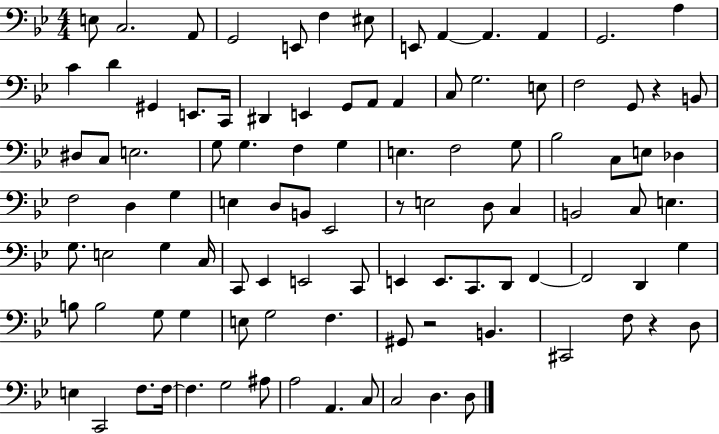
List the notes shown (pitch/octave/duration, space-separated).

E3/e C3/h. A2/e G2/h E2/e F3/q E#3/e E2/e A2/q A2/q. A2/q G2/h. A3/q C4/q D4/q G#2/q E2/e. C2/s D#2/q E2/q G2/e A2/e A2/q C3/e G3/h. E3/e F3/h G2/e R/q B2/e D#3/e C3/e E3/h. G3/e G3/q. F3/q G3/q E3/q. F3/h G3/e Bb3/h C3/e E3/e Db3/q F3/h D3/q G3/q E3/q D3/e B2/e Eb2/h R/e E3/h D3/e C3/q B2/h C3/e E3/q. G3/e. E3/h G3/q C3/s C2/e Eb2/q E2/h C2/e E2/q E2/e. C2/e. D2/e F2/q F2/h D2/q G3/q B3/e B3/h G3/e G3/q E3/e G3/h F3/q. G#2/e R/h B2/q. C#2/h F3/e R/q D3/e E3/q C2/h F3/e. F3/s F3/q. G3/h A#3/e A3/h A2/q. C3/e C3/h D3/q. D3/e